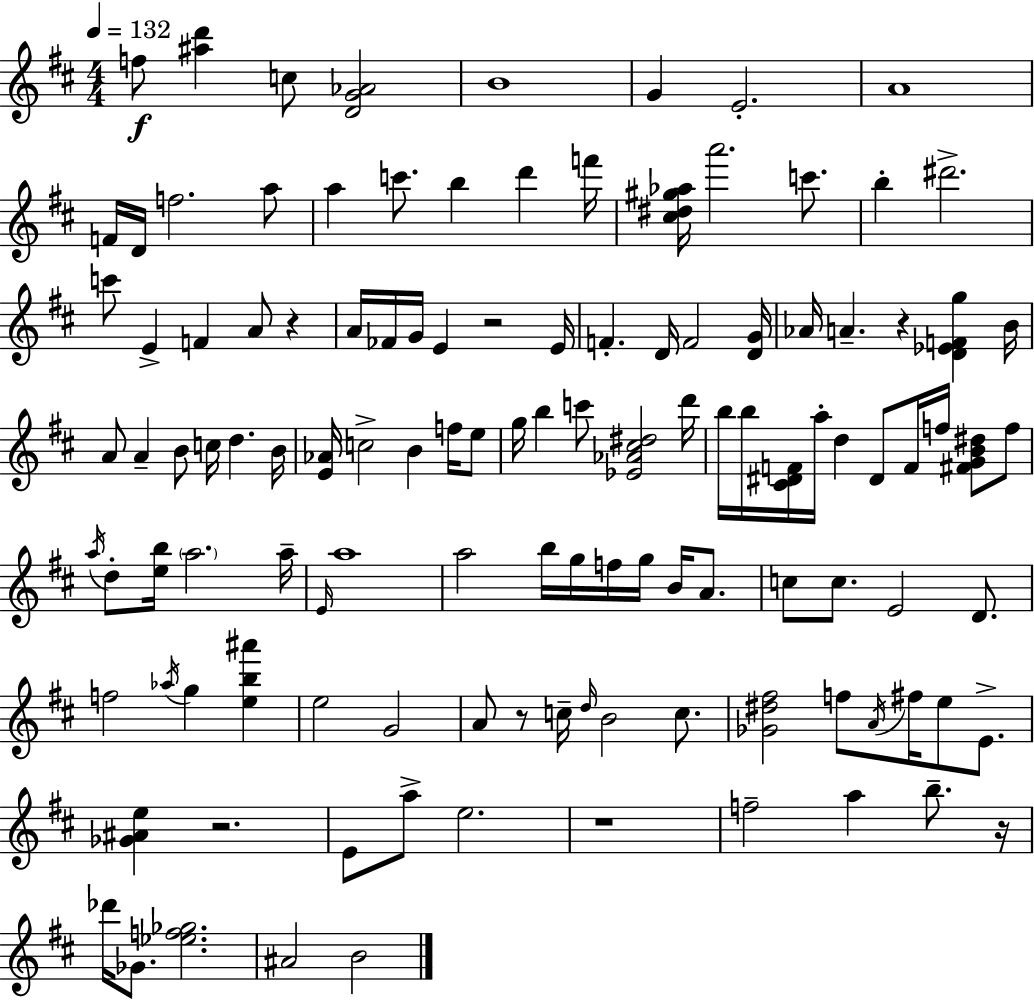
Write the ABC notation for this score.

X:1
T:
M:4/4
L:1/8
Q:1/4=132
K:D
!f!=f [^ad']2 =c [DG_A]4 | B8 | G2 .E6 | A8 |
=F/2 D/2 =f6 a | a2 =c'3/2 b2 d'2 =f'/2 | [c^d^g_a]/2 =a'6 =c'3/2 | .b2 !accent!^d'6 |
=c' !accent!E2 =F2 A z2 | A/2 _F/2 G/2 E2 z4 E/2 | .=F3 D/2 =F4 [DG]/2 | _A/2 !tenuto!=A3 z2 [D_E=Fg]2 B/2 |
A !tenuto!A2 B =c/2 d3 B/2 | [E_A]/2 !accent!=c4 B2 =f/2 e | g/2 b2 =c' [_E_A^c^d]4 =d'/2 | b/2 b/2 [C^D=F]/2 .a/2 =d2 ^D =F/2 =f/2 [^FGB^d] =f |
{/a/2} .d [eb]/2 a6 !tenuto!a/2 | {E/2} a8 | a4 b/2 g/2 =f/2 g/2 B/2 A3/2 | =c =c3/2 E4 D3/2 |
=f4 {/_a/2} g2 [eb^a']2 | e4 G4 | A z !tenuto!=c/2 {d/2} B4 =c3/2 | [_G^df]4 =f {/A/2} ^f/2 e !accent!E3/2 |
[_G^Ae]2 z6 | E !accent!a e6 | z8 | !tenuto!=f4 a2 !tenuto!b3/2 z/2 |
_d'/2 _G3/2 [_e=f_g]6 | ^A4 B4 |]